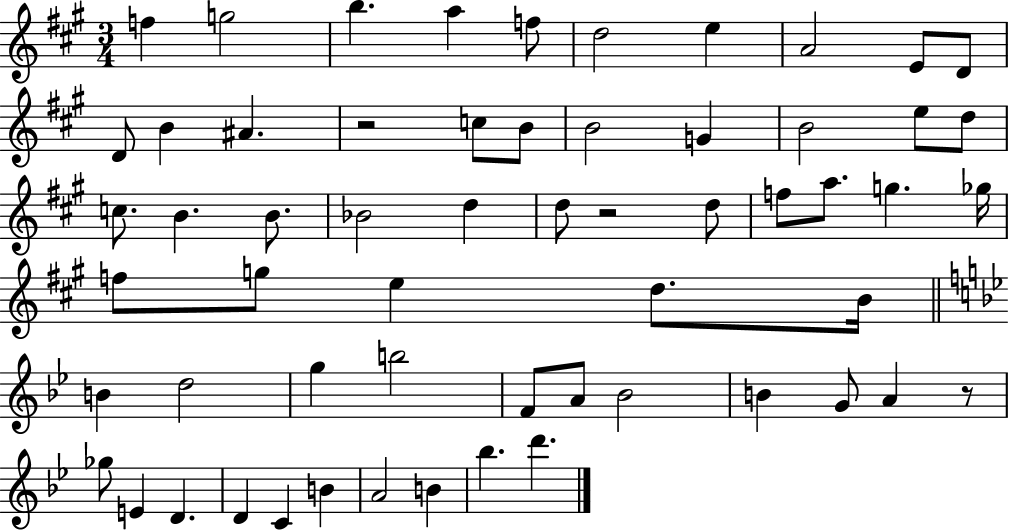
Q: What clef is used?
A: treble